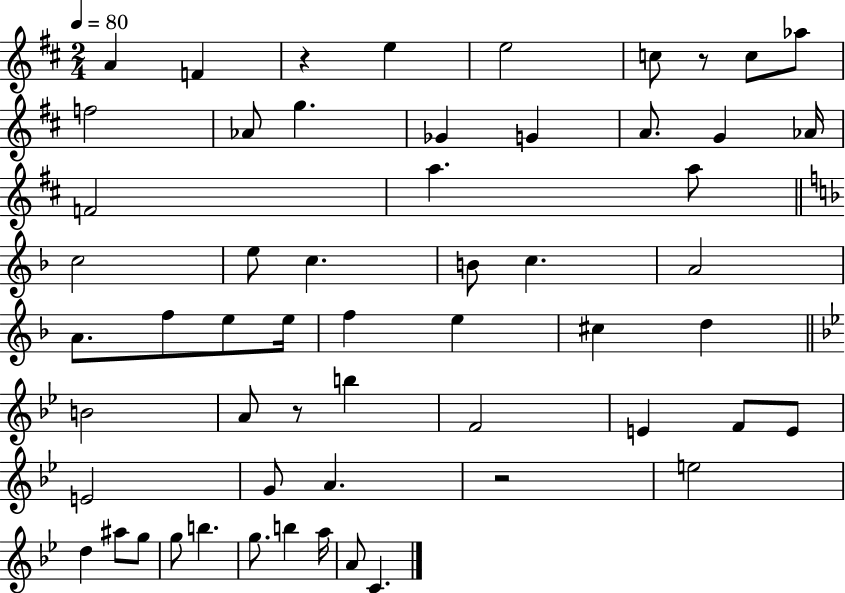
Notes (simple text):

A4/q F4/q R/q E5/q E5/h C5/e R/e C5/e Ab5/e F5/h Ab4/e G5/q. Gb4/q G4/q A4/e. G4/q Ab4/s F4/h A5/q. A5/e C5/h E5/e C5/q. B4/e C5/q. A4/h A4/e. F5/e E5/e E5/s F5/q E5/q C#5/q D5/q B4/h A4/e R/e B5/q F4/h E4/q F4/e E4/e E4/h G4/e A4/q. R/h E5/h D5/q A#5/e G5/e G5/e B5/q. G5/e. B5/q A5/s A4/e C4/q.